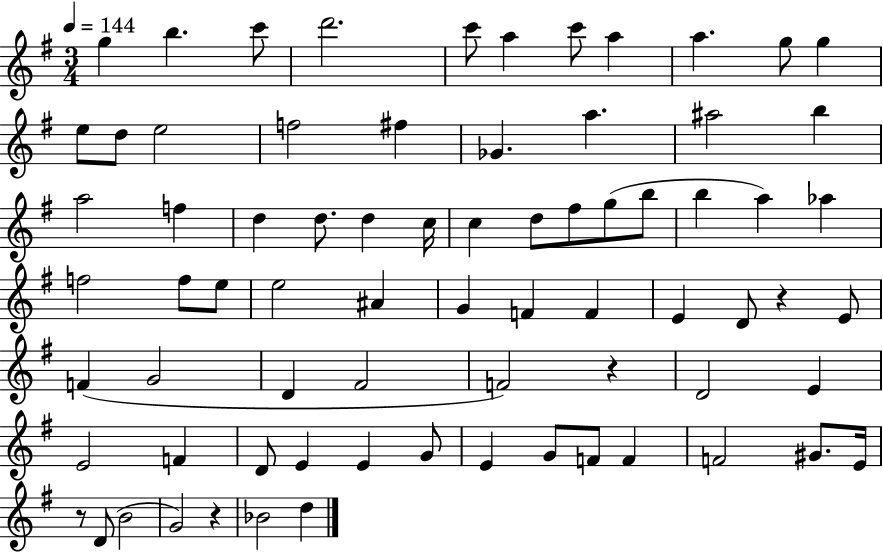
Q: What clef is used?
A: treble